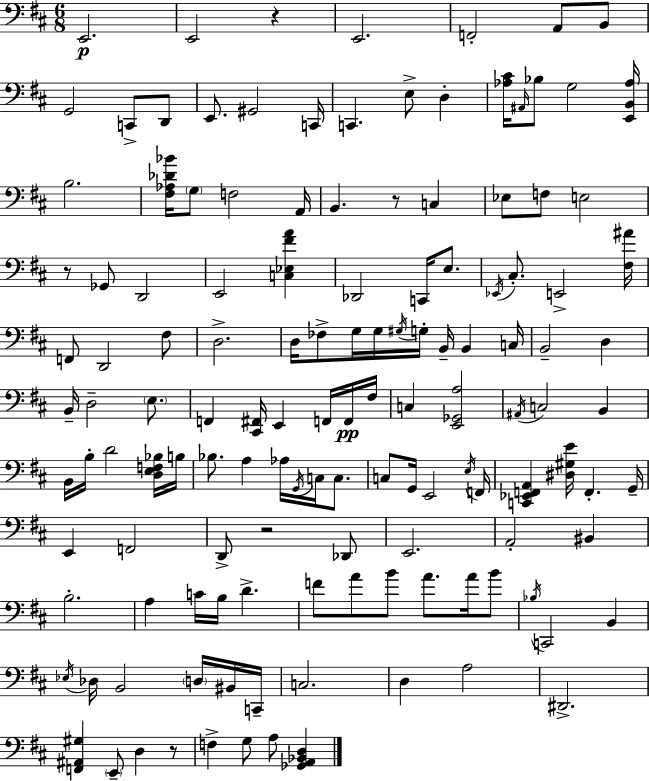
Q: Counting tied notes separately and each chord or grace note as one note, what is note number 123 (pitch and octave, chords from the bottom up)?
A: E2